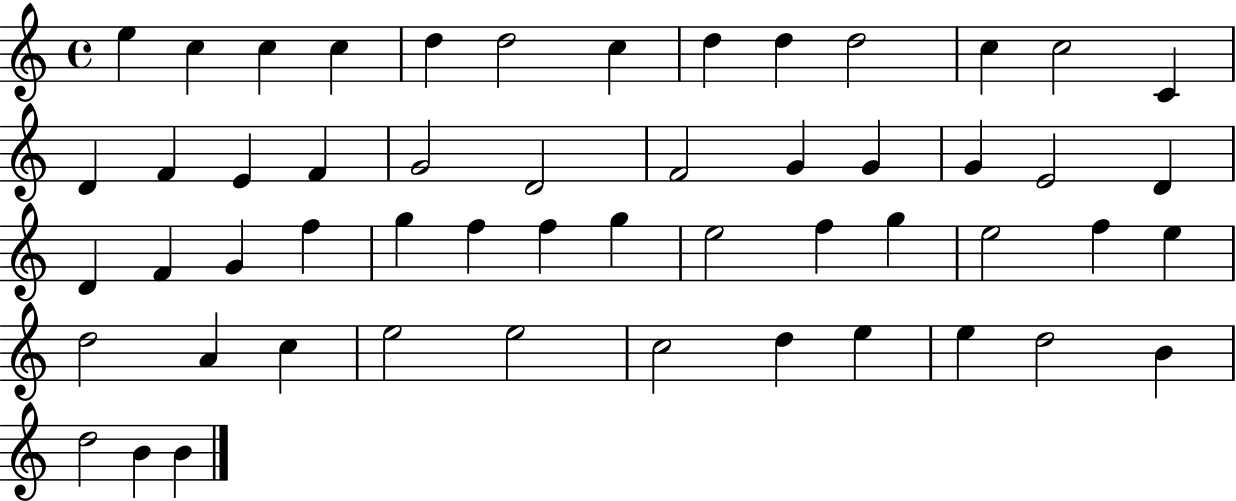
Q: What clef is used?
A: treble